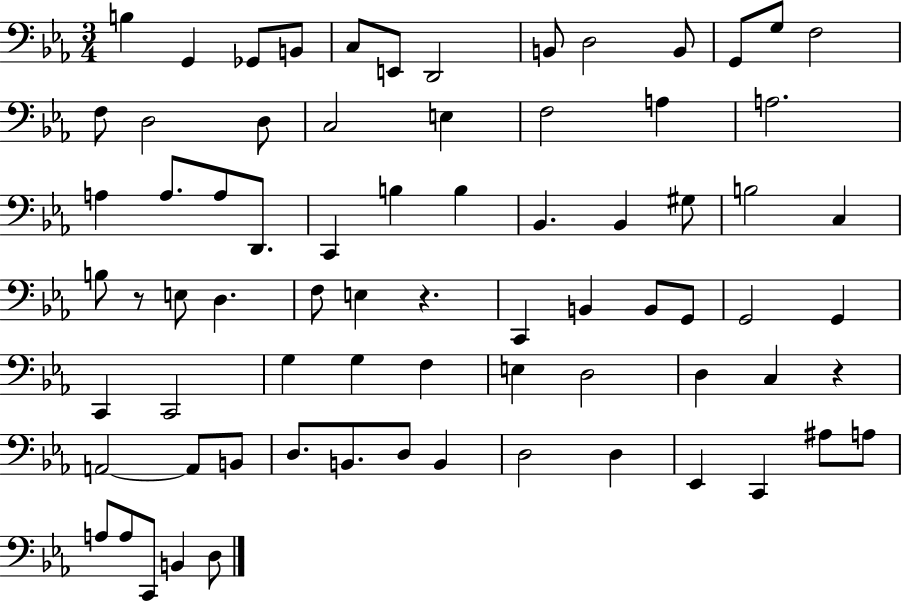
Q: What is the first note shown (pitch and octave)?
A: B3